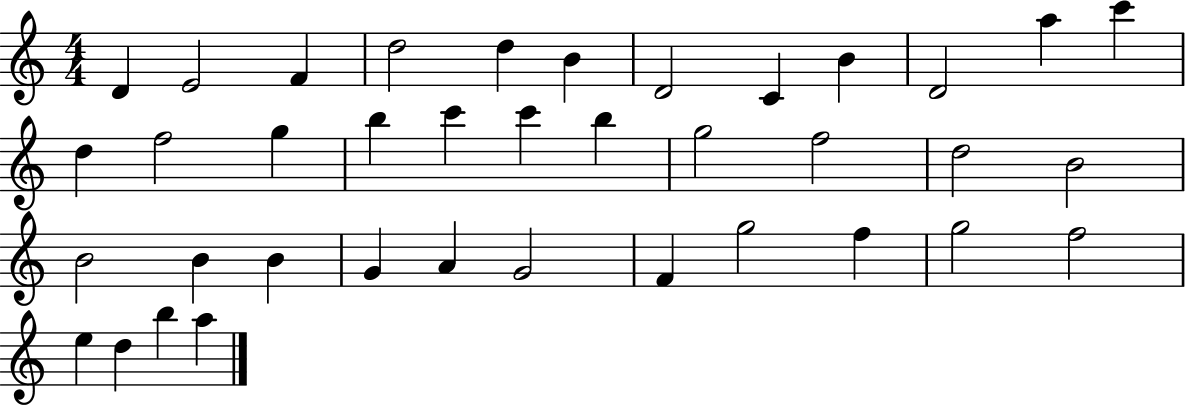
D4/q E4/h F4/q D5/h D5/q B4/q D4/h C4/q B4/q D4/h A5/q C6/q D5/q F5/h G5/q B5/q C6/q C6/q B5/q G5/h F5/h D5/h B4/h B4/h B4/q B4/q G4/q A4/q G4/h F4/q G5/h F5/q G5/h F5/h E5/q D5/q B5/q A5/q